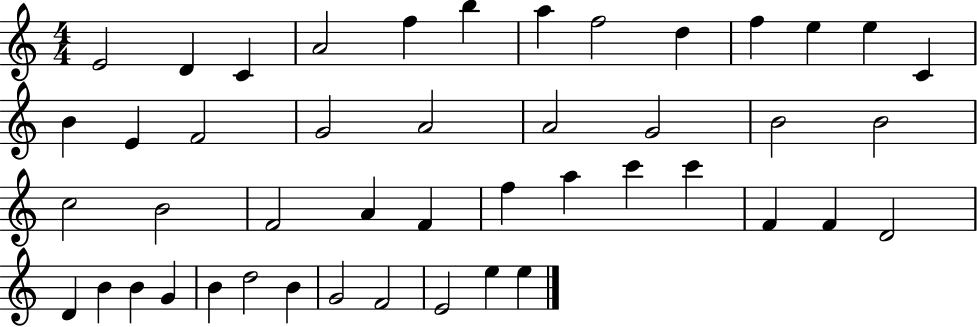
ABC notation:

X:1
T:
M:4/4
L:1/8
K:C
E4 D2 C2 | A4 f2 b2 | a2 f4 d2 | f2 e2 e2 C2 |
B2 E2 F4 | G4 A4 | A4 G4 | B4 B4 |
c4 B4 | F4 A2 F2 | f2 a2 c'2 c'2 | F2 F2 D4 |
D2 B2 B2 G2 | B2 d4 B2 | G4 F4 | E4 e2 e2 |]